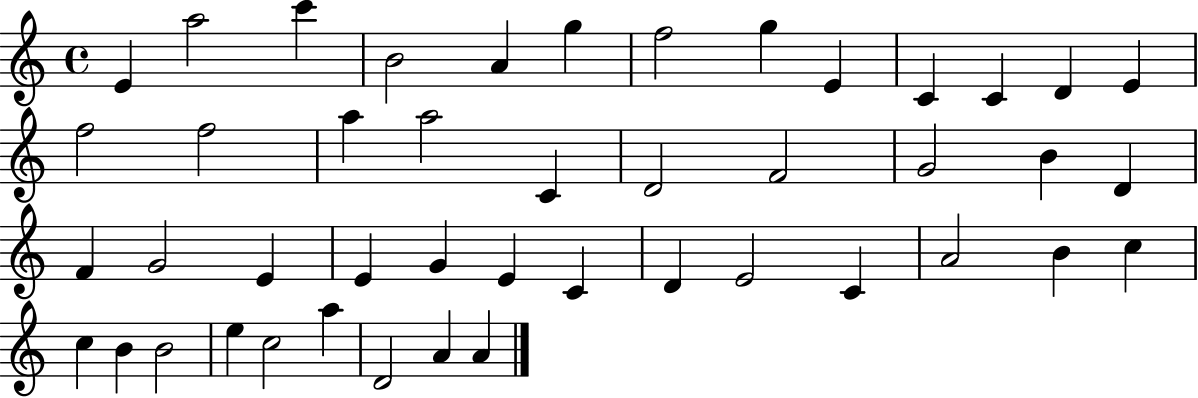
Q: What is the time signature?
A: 4/4